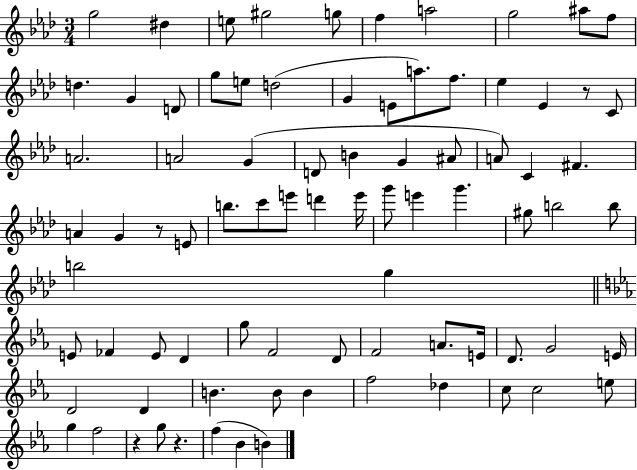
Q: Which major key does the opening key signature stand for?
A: Ab major